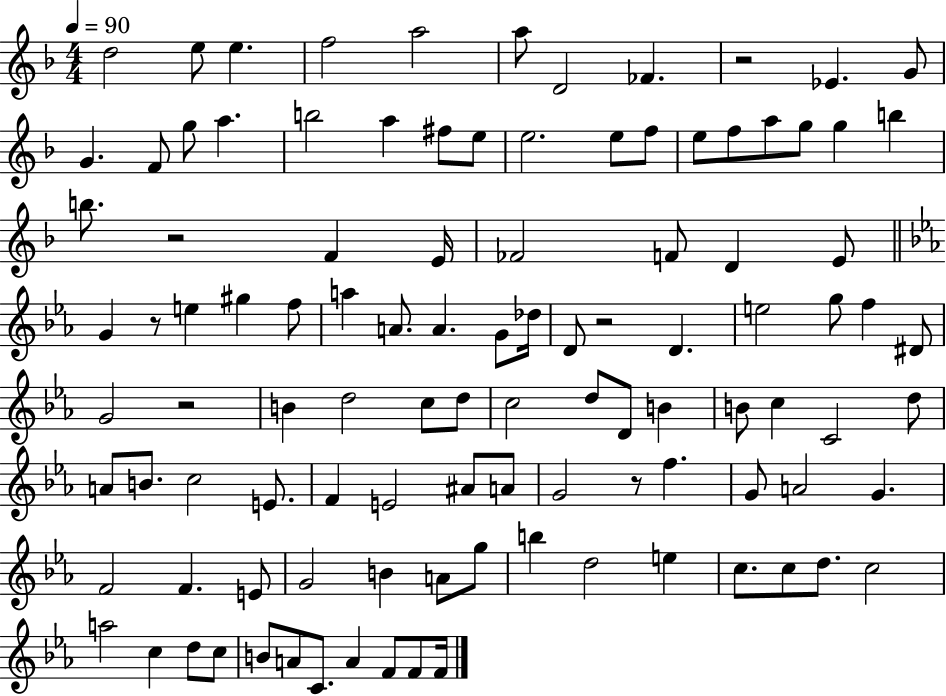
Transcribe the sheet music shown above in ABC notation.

X:1
T:
M:4/4
L:1/8
Q:1/4=90
K:F
d4 e e3 | f4 a4 | a D4 _F3 | z4 _E3 G |
G3 F g a3 | =b4 a2 ^f e | e6 e f | e f a g g2 =b2 |
=b3/2 z4 F2 E/2 | _F4 =F D2 E ||
K:Cm
G2 z =e2 ^g2 f | =a2 =A3/2 =A3 G _d/2 | D z4 D3 | =e4 g f2 ^D |
G4 z4 | =B2 d4 c d | c4 d D =B2 | =B c2 C4 d |
=A =B3/2 c4 =E3/2 | F2 =E4 ^A =A | G4 z f3 | G =A4 G3 |
F4 F3 =E | G4 =B2 =A g | =b2 d4 =e2 | c3/2 c d3/2 c4 |
=a4 c2 d c | =B =A C3/2 =A2 F F F/2 |]